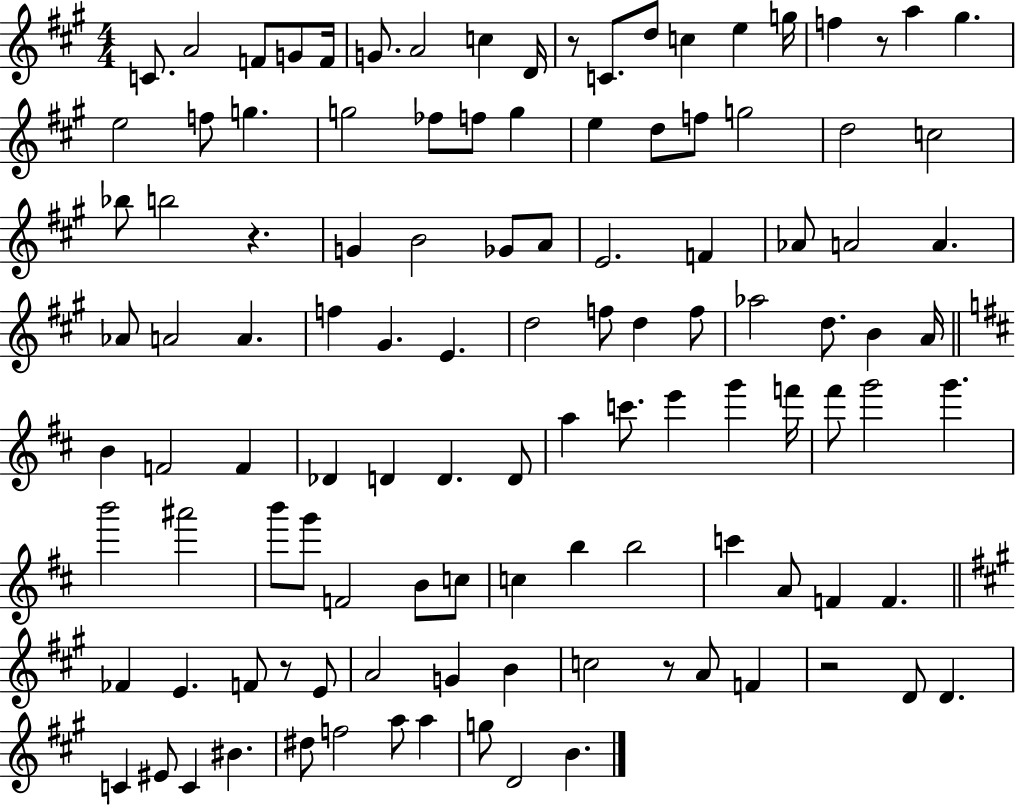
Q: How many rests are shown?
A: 6